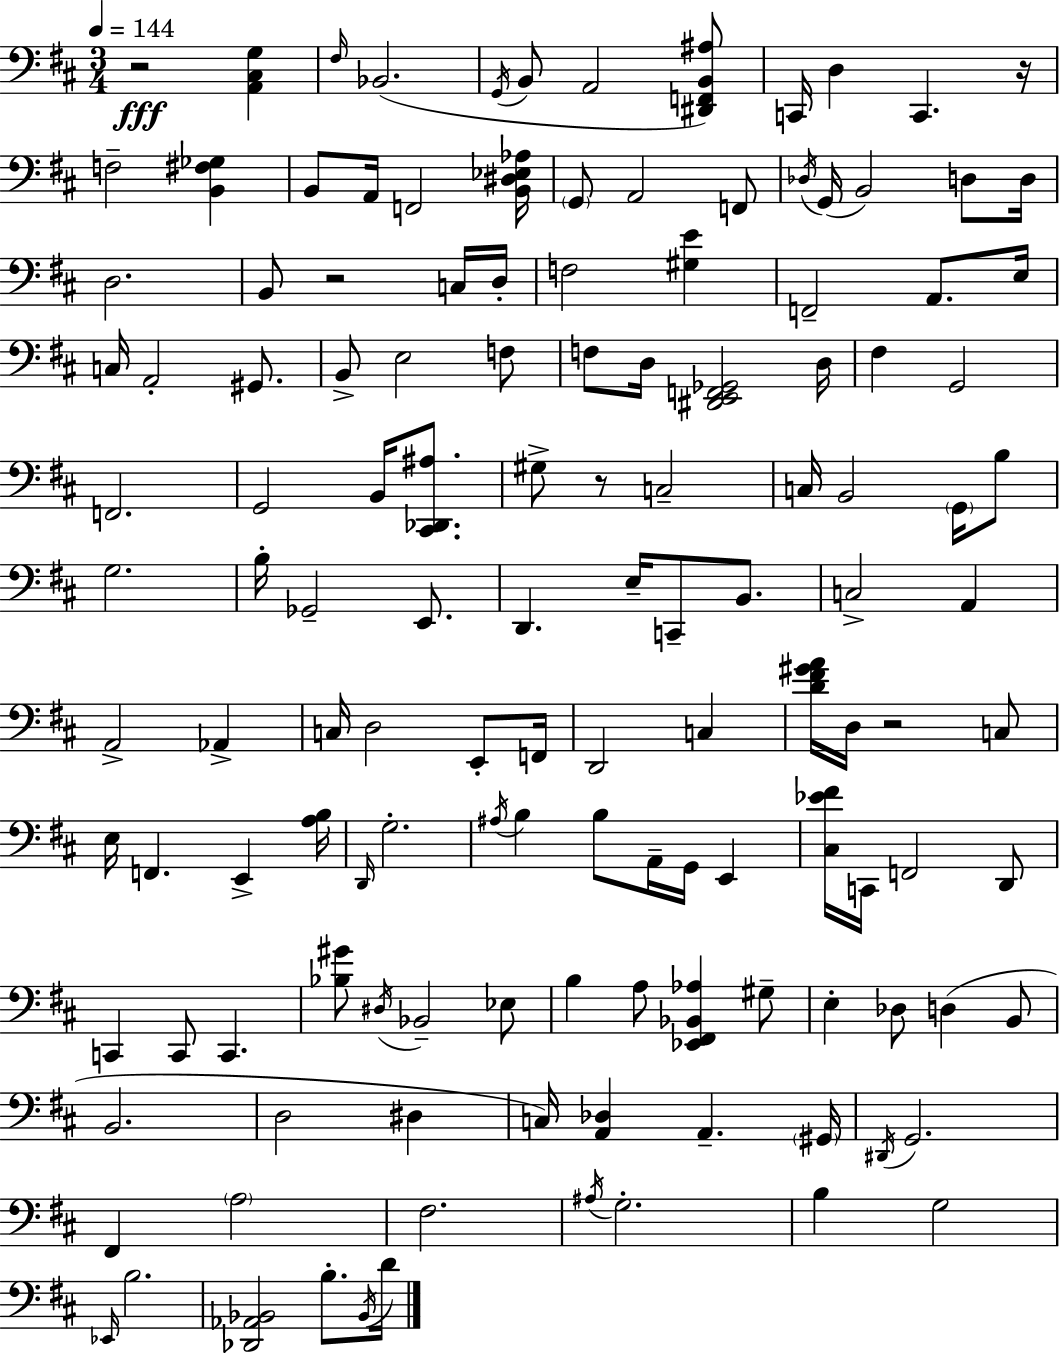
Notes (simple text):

R/h [A2,C#3,G3]/q {F#3/s} Bb2/h. {G2/s} B2/e A2/h [D#2,F2,B2,A#3]/e C2/s D3/q C2/q. R/s F3/h [B2,F#3,Gb3]/q B2/e A2/s F2/h [B2,D#3,Eb3,Ab3]/s G2/e A2/h F2/e {Db3/s} G2/s B2/h D3/e D3/s D3/h. B2/e R/h C3/s D3/s F3/h [G#3,E4]/q F2/h A2/e. E3/s C3/s A2/h G#2/e. B2/e E3/h F3/e F3/e D3/s [D#2,E2,F2,Gb2]/h D3/s F#3/q G2/h F2/h. G2/h B2/s [C#2,Db2,A#3]/e. G#3/e R/e C3/h C3/s B2/h G2/s B3/e G3/h. B3/s Gb2/h E2/e. D2/q. E3/s C2/e B2/e. C3/h A2/q A2/h Ab2/q C3/s D3/h E2/e F2/s D2/h C3/q [D4,F#4,G#4,A4]/s D3/s R/h C3/e E3/s F2/q. E2/q [A3,B3]/s {D2/s} G3/h. {A#3/s} B3/q B3/e A2/s G2/s E2/q [C#3,Eb4,F#4]/s C2/s F2/h D2/e C2/q C2/e C2/q. [Bb3,G#4]/e {D#3/s} Bb2/h Eb3/e B3/q A3/e [Eb2,F#2,Bb2,Ab3]/q G#3/e E3/q Db3/e D3/q B2/e B2/h. D3/h D#3/q C3/s [A2,Db3]/q A2/q. G#2/s {D#2/s} G2/h. F#2/q A3/h F#3/h. {A#3/s} G3/h. B3/q G3/h {Eb2/s} B3/h. [Db2,Ab2,Bb2]/h B3/e. {Bb2/s} D4/s